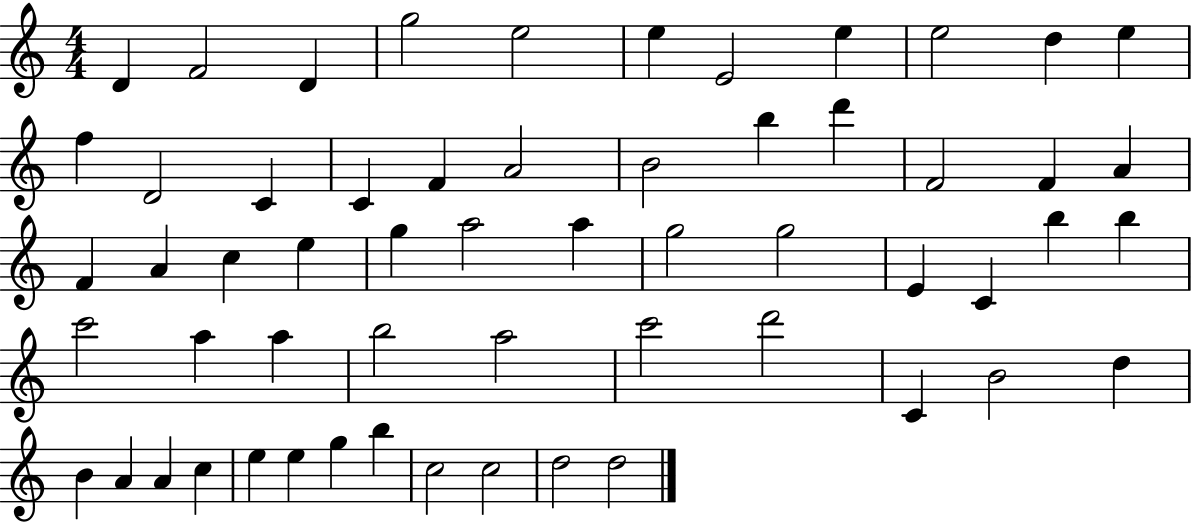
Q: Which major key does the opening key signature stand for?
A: C major